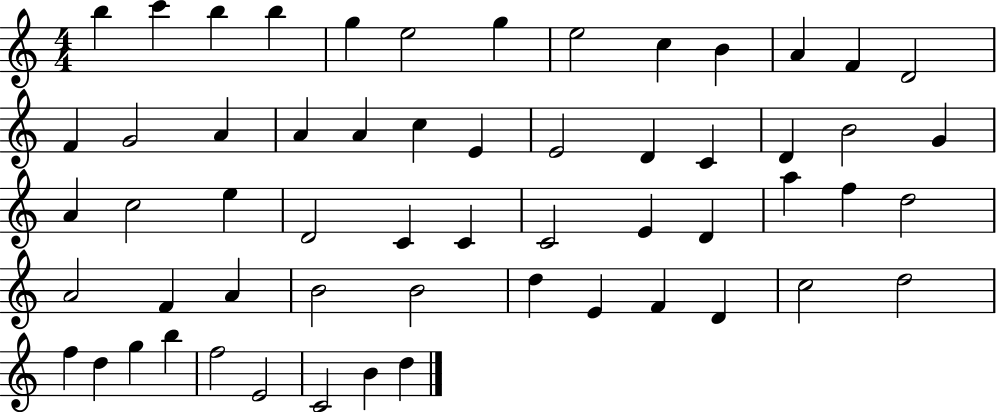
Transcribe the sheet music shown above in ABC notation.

X:1
T:
M:4/4
L:1/8
K:C
b2 c'2 b2 b2 | g2 e4 g2 | e4 c2 B2 | A2 F2 D4 |
F2 G4 A2 | A2 A2 c2 E2 | E4 D2 C2 | D2 B4 G2 |
A2 c4 e2 | D4 C2 C2 | C4 E2 D2 | a2 f2 d4 |
A4 F2 A2 | B4 B4 | d2 E2 F2 D2 | c4 d4 |
f2 d2 g2 b2 | f4 E4 | C4 B2 d2 |]